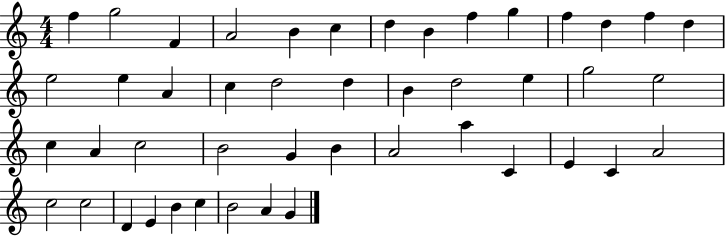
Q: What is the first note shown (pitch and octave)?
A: F5